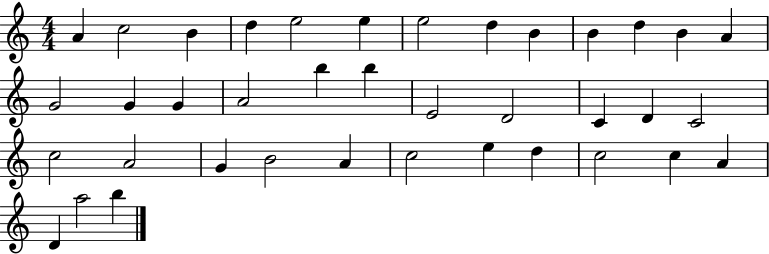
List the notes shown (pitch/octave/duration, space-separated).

A4/q C5/h B4/q D5/q E5/h E5/q E5/h D5/q B4/q B4/q D5/q B4/q A4/q G4/h G4/q G4/q A4/h B5/q B5/q E4/h D4/h C4/q D4/q C4/h C5/h A4/h G4/q B4/h A4/q C5/h E5/q D5/q C5/h C5/q A4/q D4/q A5/h B5/q